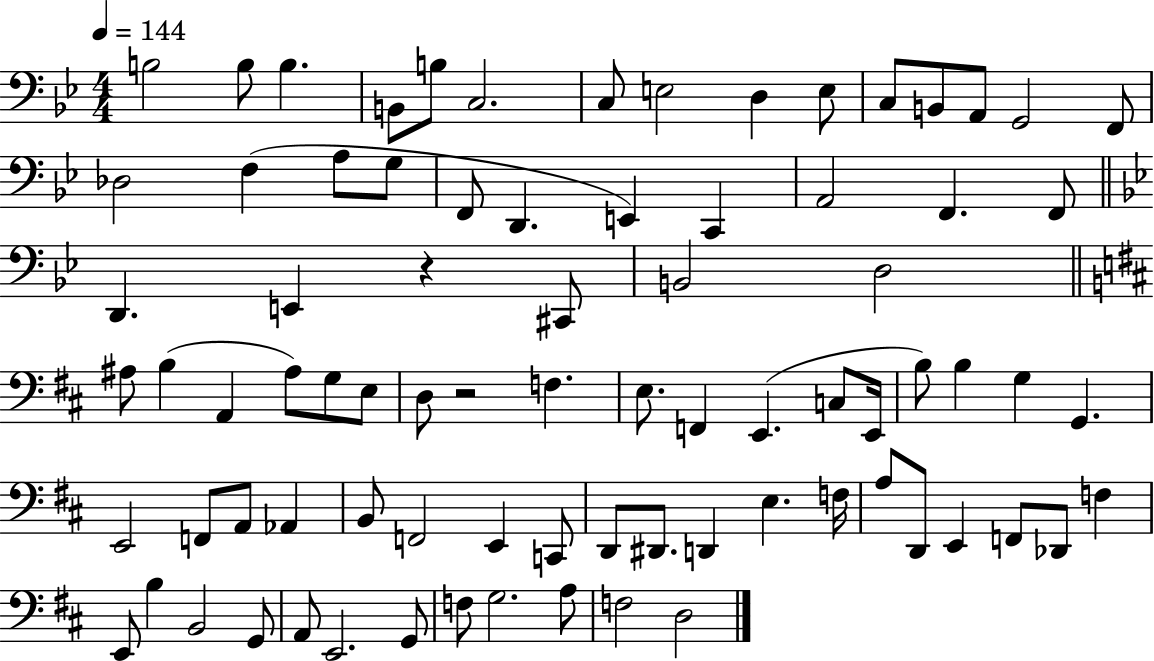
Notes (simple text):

B3/h B3/e B3/q. B2/e B3/e C3/h. C3/e E3/h D3/q E3/e C3/e B2/e A2/e G2/h F2/e Db3/h F3/q A3/e G3/e F2/e D2/q. E2/q C2/q A2/h F2/q. F2/e D2/q. E2/q R/q C#2/e B2/h D3/h A#3/e B3/q A2/q A#3/e G3/e E3/e D3/e R/h F3/q. E3/e. F2/q E2/q. C3/e E2/s B3/e B3/q G3/q G2/q. E2/h F2/e A2/e Ab2/q B2/e F2/h E2/q C2/e D2/e D#2/e. D2/q E3/q. F3/s A3/e D2/e E2/q F2/e Db2/e F3/q E2/e B3/q B2/h G2/e A2/e E2/h. G2/e F3/e G3/h. A3/e F3/h D3/h